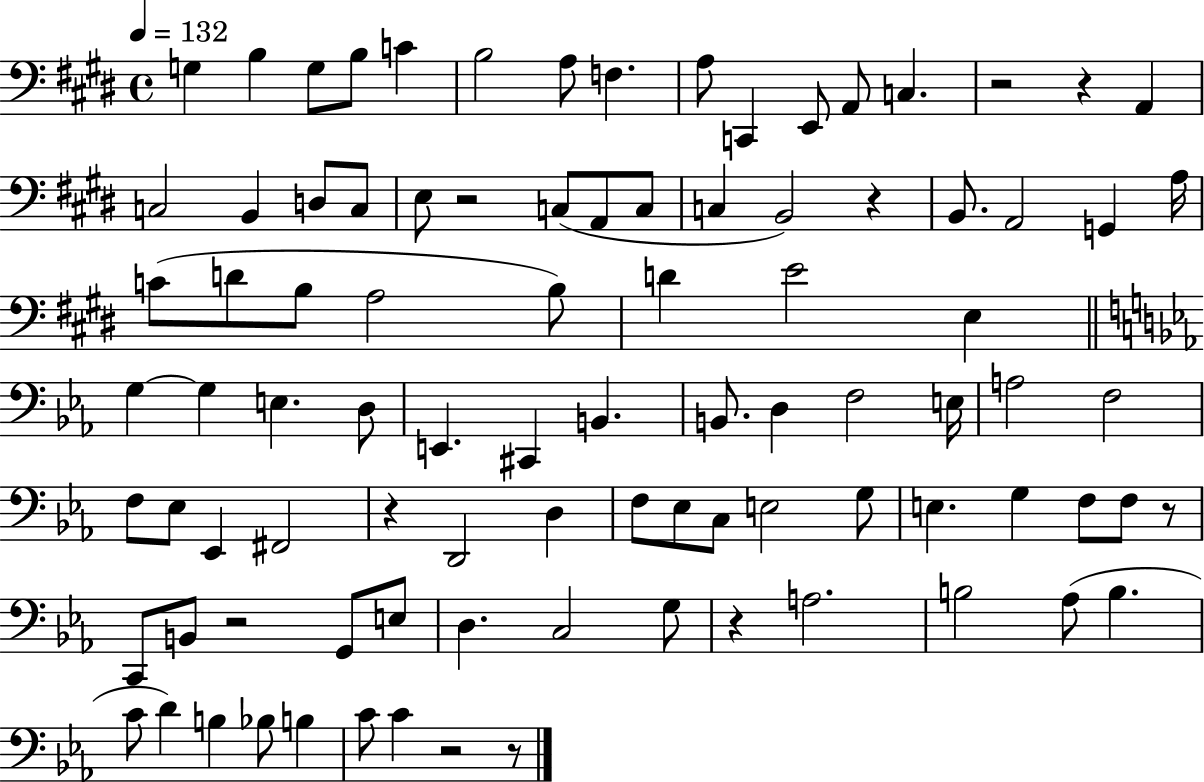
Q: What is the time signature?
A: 4/4